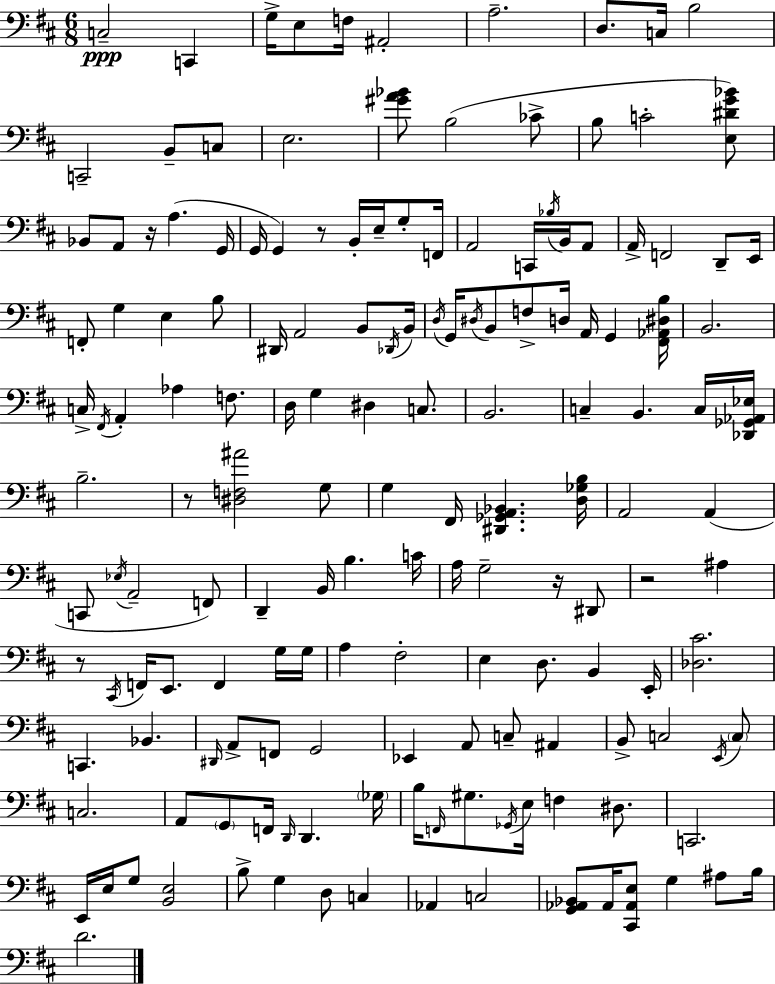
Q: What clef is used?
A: bass